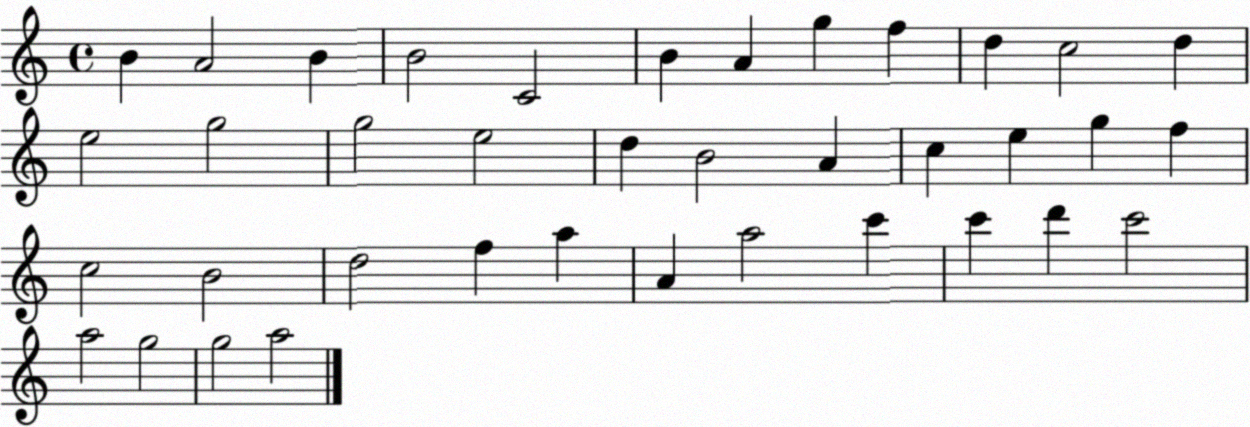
X:1
T:
M:C
L:1/8
K:C
B2 A4 B2 | B4 C4 | B2 A2 g2 f2 | d2 c4 d2 |
e4 g4 | g4 e4 | d2 B4 A2 | c2 e2 g2 f2 |
c4 B4 | d4 f2 a2 | A2 a4 c'2 | c'2 d'2 c'4 |
a4 g4 | g4 a4 |]